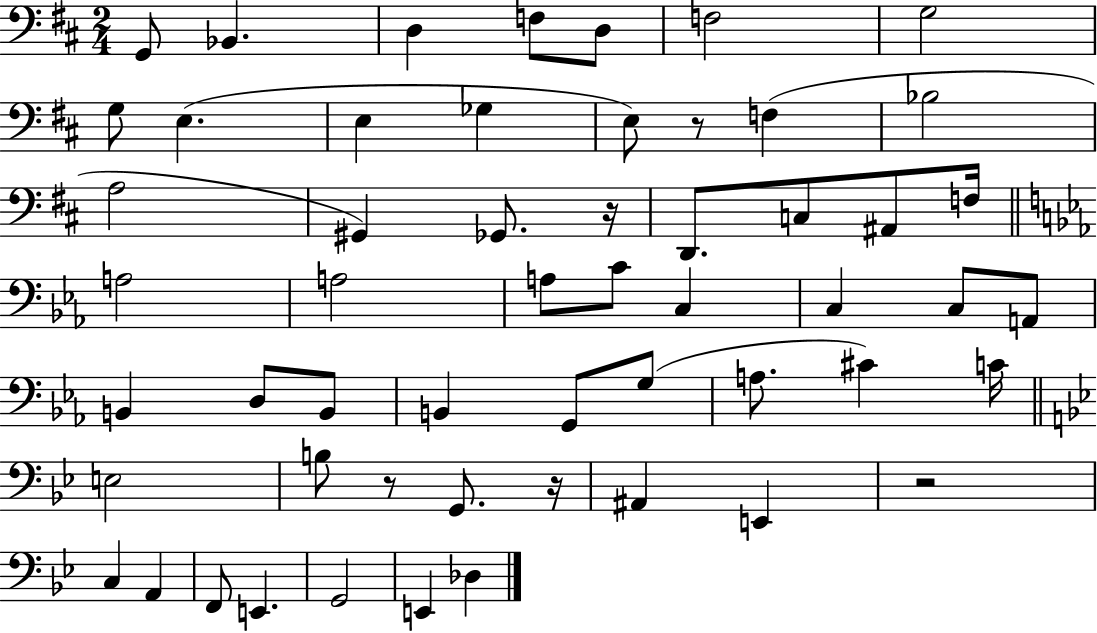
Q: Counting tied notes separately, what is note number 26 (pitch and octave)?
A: C3